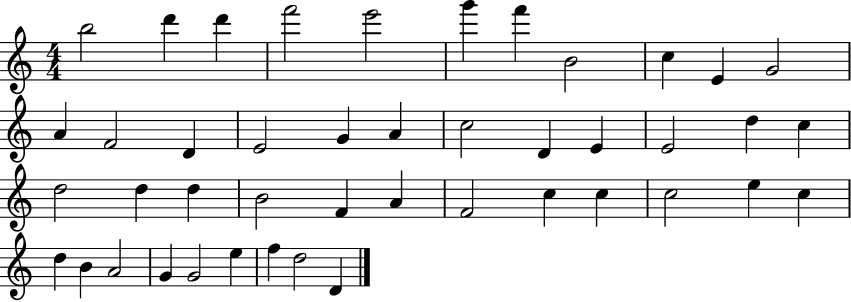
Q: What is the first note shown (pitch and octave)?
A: B5